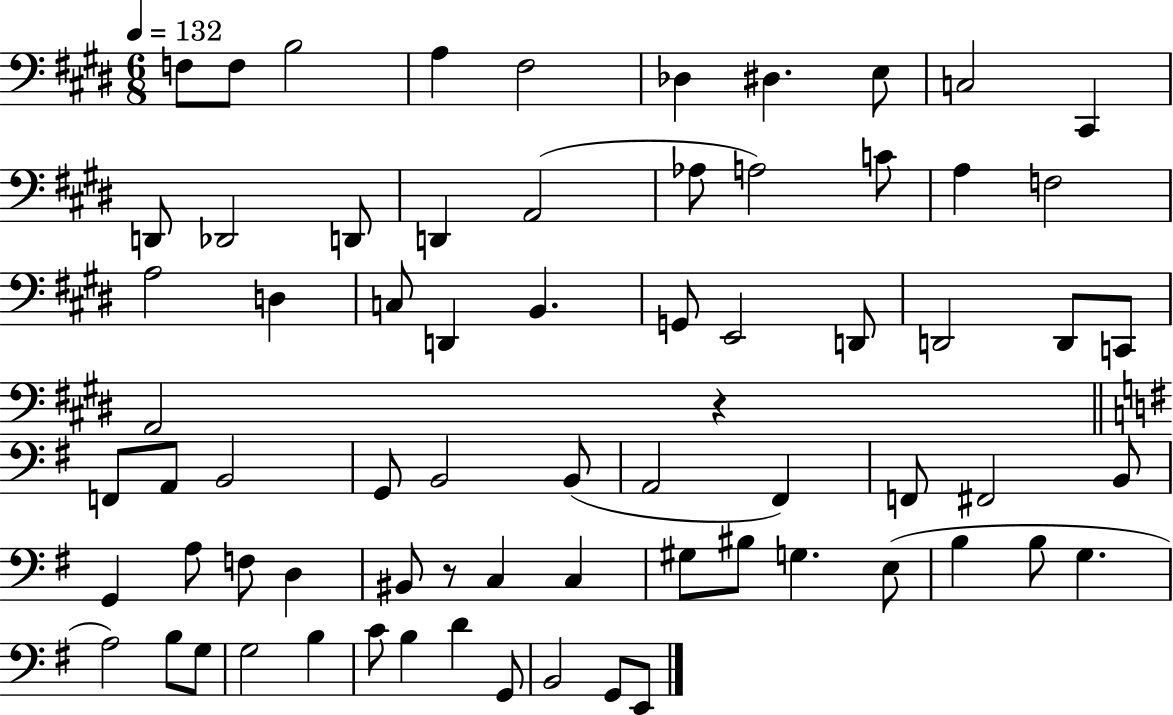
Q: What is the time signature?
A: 6/8